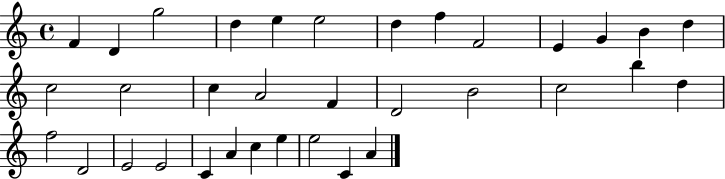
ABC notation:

X:1
T:
M:C
L:1/8
K:C
F2 D2 g4 | d2 e2 e4 | d2 f2 F4 | E2 G2 B2 d2 |
c4 c4 | c2 A4 F2 | D4 B4 | c4 b2 d2 |
f4 D4 | E4 E4 | C2 A2 c2 e2 | e4 C2 A2 |]